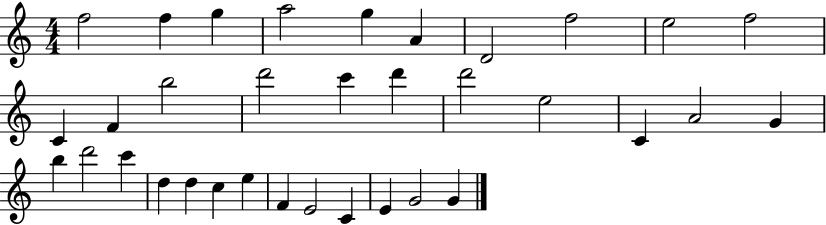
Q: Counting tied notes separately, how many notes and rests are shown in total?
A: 34